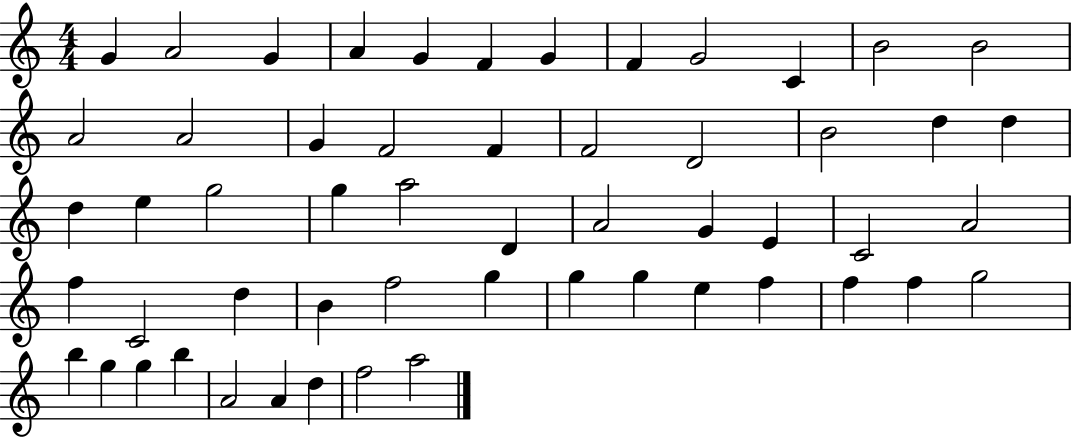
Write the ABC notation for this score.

X:1
T:
M:4/4
L:1/8
K:C
G2 A4 G2 | A2 G2 F2 G2 | F2 G4 C2 | B4 B4 |
A4 A4 | G2 F4 F2 | F4 D4 | B4 d2 d2 |
d2 e2 g4 | g2 a4 D2 | A4 G2 E2 | C4 A4 |
f2 C4 d2 | B2 f4 g2 | g2 g2 e2 f2 | f2 f2 g4 |
b2 g2 g2 b2 | A4 A2 d2 | f4 a4 |]